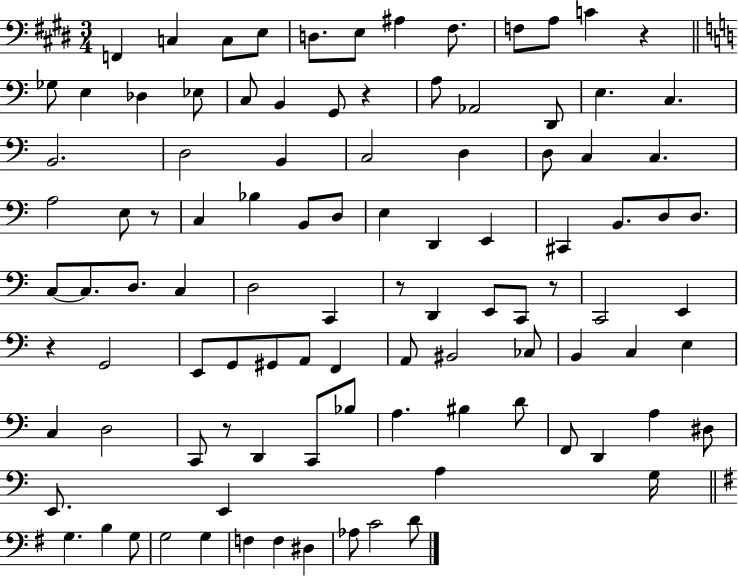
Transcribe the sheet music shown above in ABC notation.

X:1
T:
M:3/4
L:1/8
K:E clef=bass
=F,,2 =C,2 =C, E, | =D,3/2 E, ^A,2 F,3/2 | =F, A, =C2 z2 ||
K:C clef=bass
_G, E,2 _D,2 _E, | C, B,,2 G,, z2 | A, _A,,4 D,, | E,3 C,3 |
B,,6 | D,4 B,,2 | C,4 D,2 | D, C,2 C,3 |
A,4 E, z | C,2 _B,2 =B,, D, | E,2 D,,2 E,,2 | ^C,,2 B,,3/2 D, D,3/2 |
C,- C,3/2 D,3/2 C,2 | D,4 C,,2 | z D,,2 E,, C,, z | C,,4 E,,2 |
z2 G,,4 | E,, G,, ^G,, A,, F,,2 | A,, ^B,,4 _C, | B,,2 C,2 E,2 |
C,2 D,4 | C,, z D,,2 C,, _B, | A,3 ^B,2 D | F,, D,,2 A,2 ^D, |
E,,3/2 E,,2 A,2 G,/2 ||
K:G clef=bass
G,3 B,2 G, | G,4 G,2 | =F,2 =F,2 ^D,2 | _A, C4 D |]